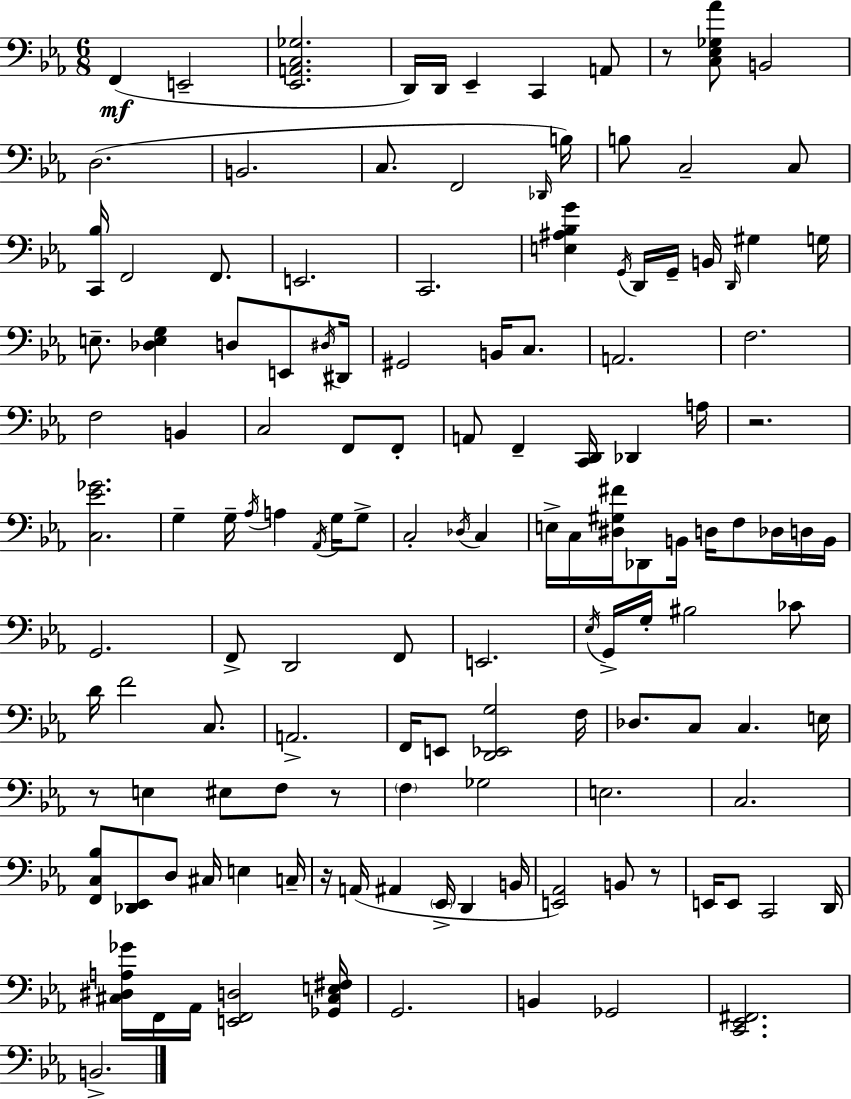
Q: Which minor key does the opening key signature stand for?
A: C minor